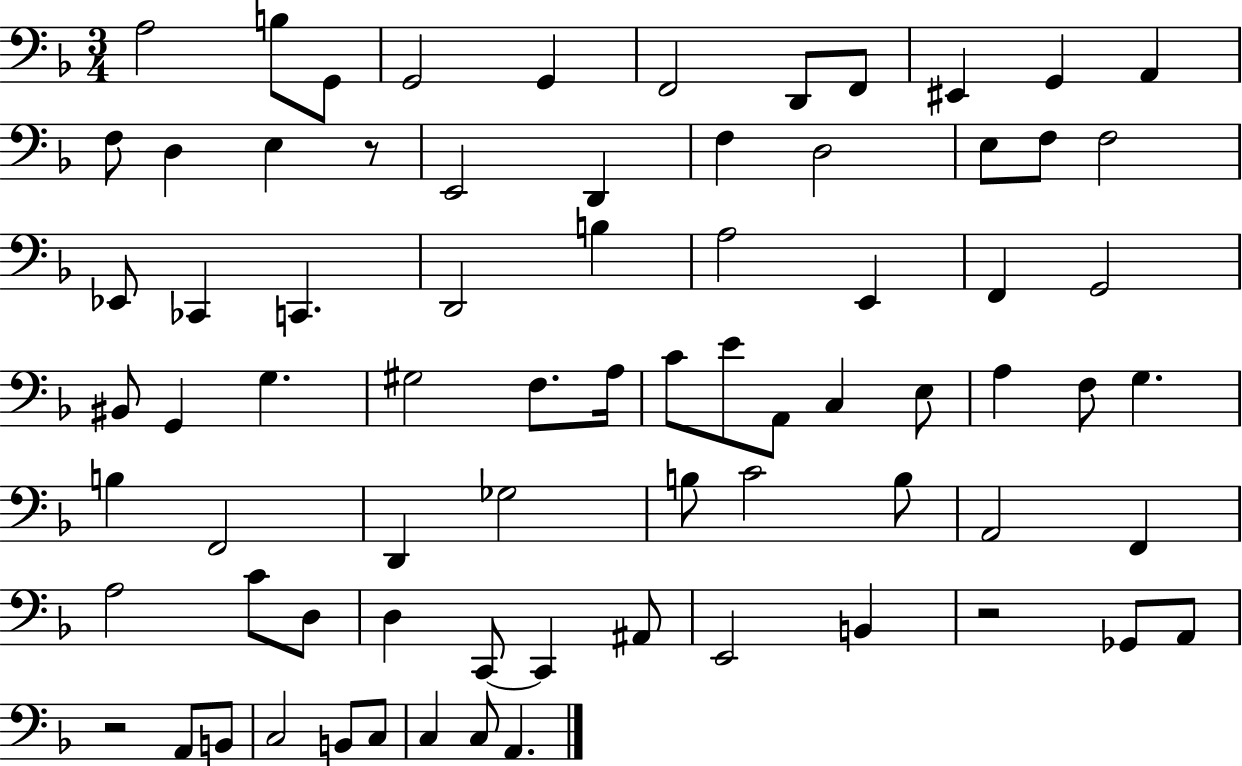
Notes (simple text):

A3/h B3/e G2/e G2/h G2/q F2/h D2/e F2/e E#2/q G2/q A2/q F3/e D3/q E3/q R/e E2/h D2/q F3/q D3/h E3/e F3/e F3/h Eb2/e Cb2/q C2/q. D2/h B3/q A3/h E2/q F2/q G2/h B#2/e G2/q G3/q. G#3/h F3/e. A3/s C4/e E4/e A2/e C3/q E3/e A3/q F3/e G3/q. B3/q F2/h D2/q Gb3/h B3/e C4/h B3/e A2/h F2/q A3/h C4/e D3/e D3/q C2/e C2/q A#2/e E2/h B2/q R/h Gb2/e A2/e R/h A2/e B2/e C3/h B2/e C3/e C3/q C3/e A2/q.